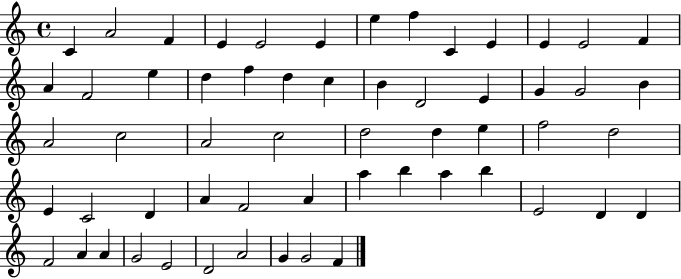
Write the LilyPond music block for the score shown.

{
  \clef treble
  \time 4/4
  \defaultTimeSignature
  \key c \major
  c'4 a'2 f'4 | e'4 e'2 e'4 | e''4 f''4 c'4 e'4 | e'4 e'2 f'4 | \break a'4 f'2 e''4 | d''4 f''4 d''4 c''4 | b'4 d'2 e'4 | g'4 g'2 b'4 | \break a'2 c''2 | a'2 c''2 | d''2 d''4 e''4 | f''2 d''2 | \break e'4 c'2 d'4 | a'4 f'2 a'4 | a''4 b''4 a''4 b''4 | e'2 d'4 d'4 | \break f'2 a'4 a'4 | g'2 e'2 | d'2 a'2 | g'4 g'2 f'4 | \break \bar "|."
}